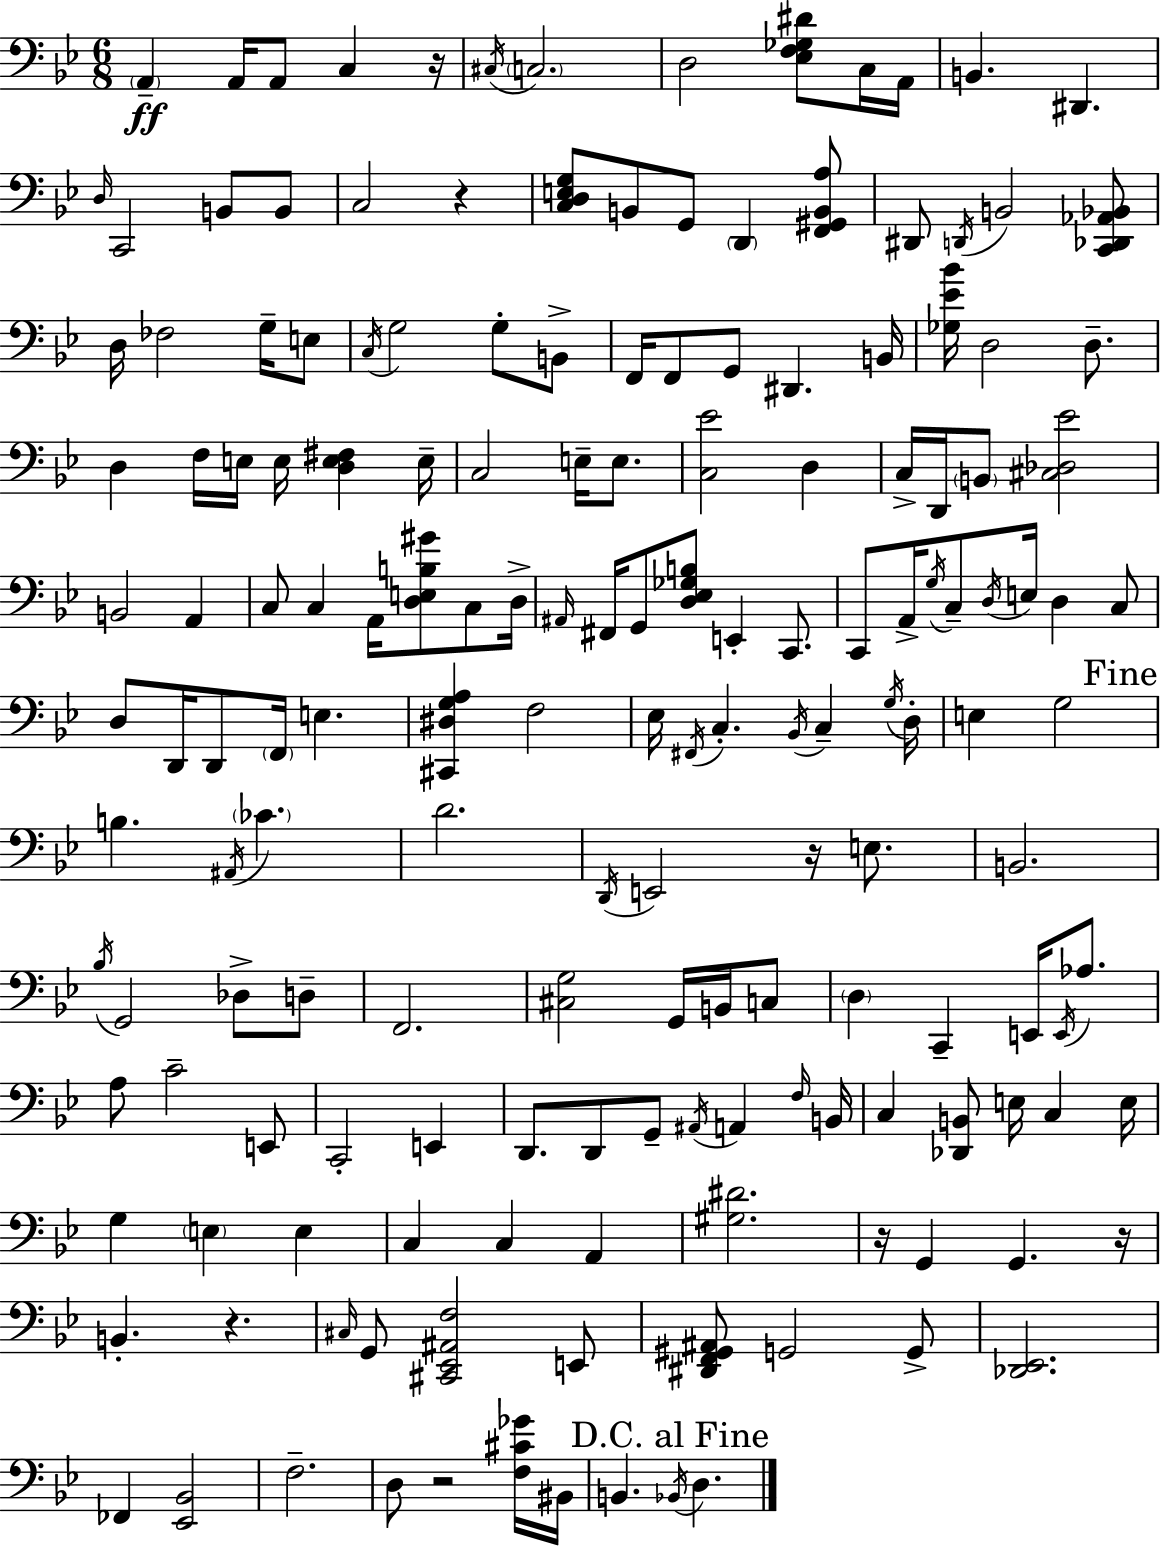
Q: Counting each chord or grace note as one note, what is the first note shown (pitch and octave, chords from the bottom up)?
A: A2